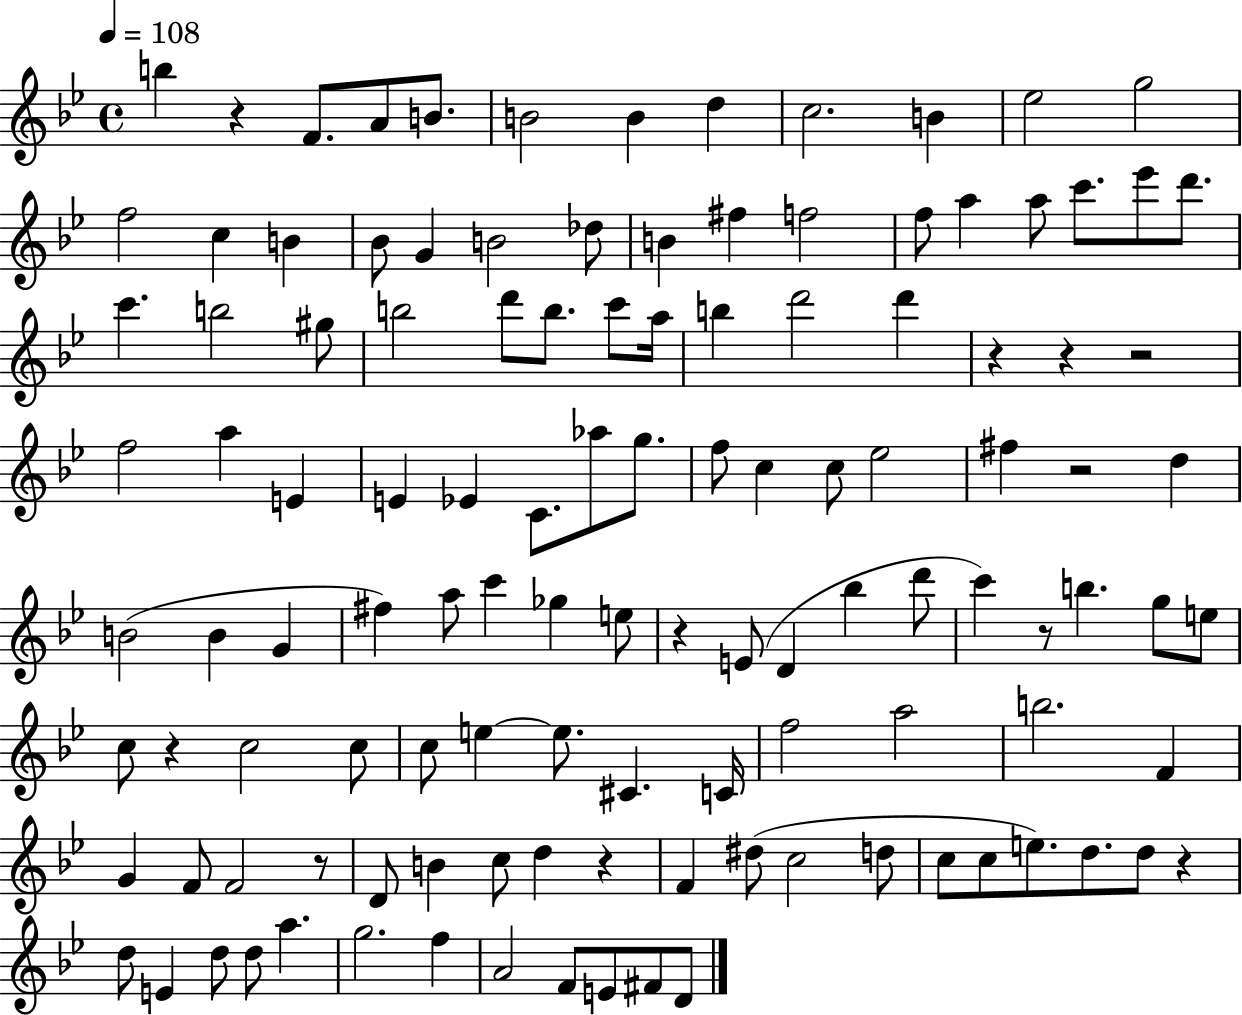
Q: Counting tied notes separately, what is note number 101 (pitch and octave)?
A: A5